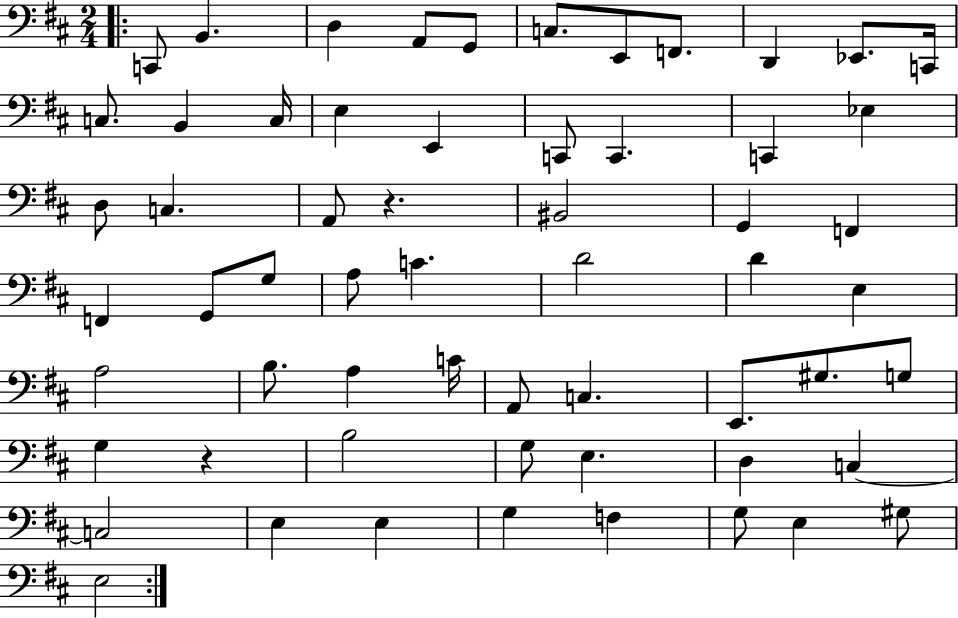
C2/e B2/q. D3/q A2/e G2/e C3/e. E2/e F2/e. D2/q Eb2/e. C2/s C3/e. B2/q C3/s E3/q E2/q C2/e C2/q. C2/q Eb3/q D3/e C3/q. A2/e R/q. B#2/h G2/q F2/q F2/q G2/e G3/e A3/e C4/q. D4/h D4/q E3/q A3/h B3/e. A3/q C4/s A2/e C3/q. E2/e. G#3/e. G3/e G3/q R/q B3/h G3/e E3/q. D3/q C3/q C3/h E3/q E3/q G3/q F3/q G3/e E3/q G#3/e E3/h